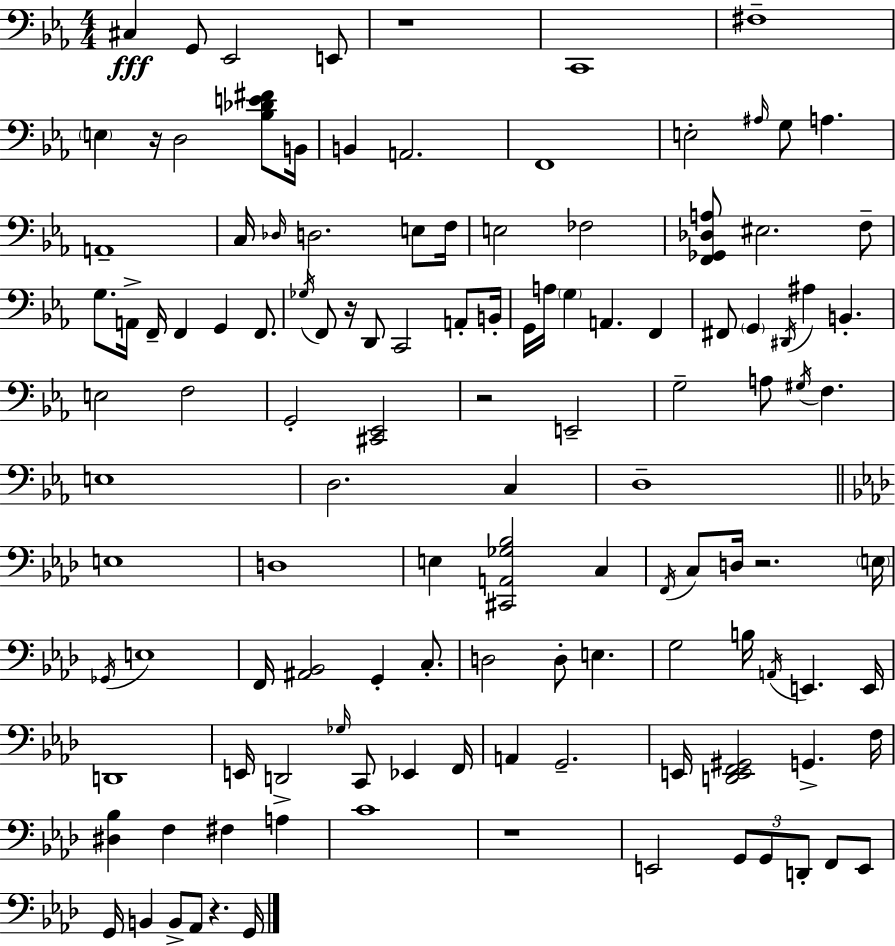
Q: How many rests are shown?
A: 7